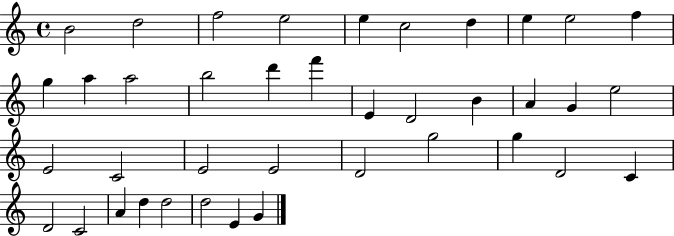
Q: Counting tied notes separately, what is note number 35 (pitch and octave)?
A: D5